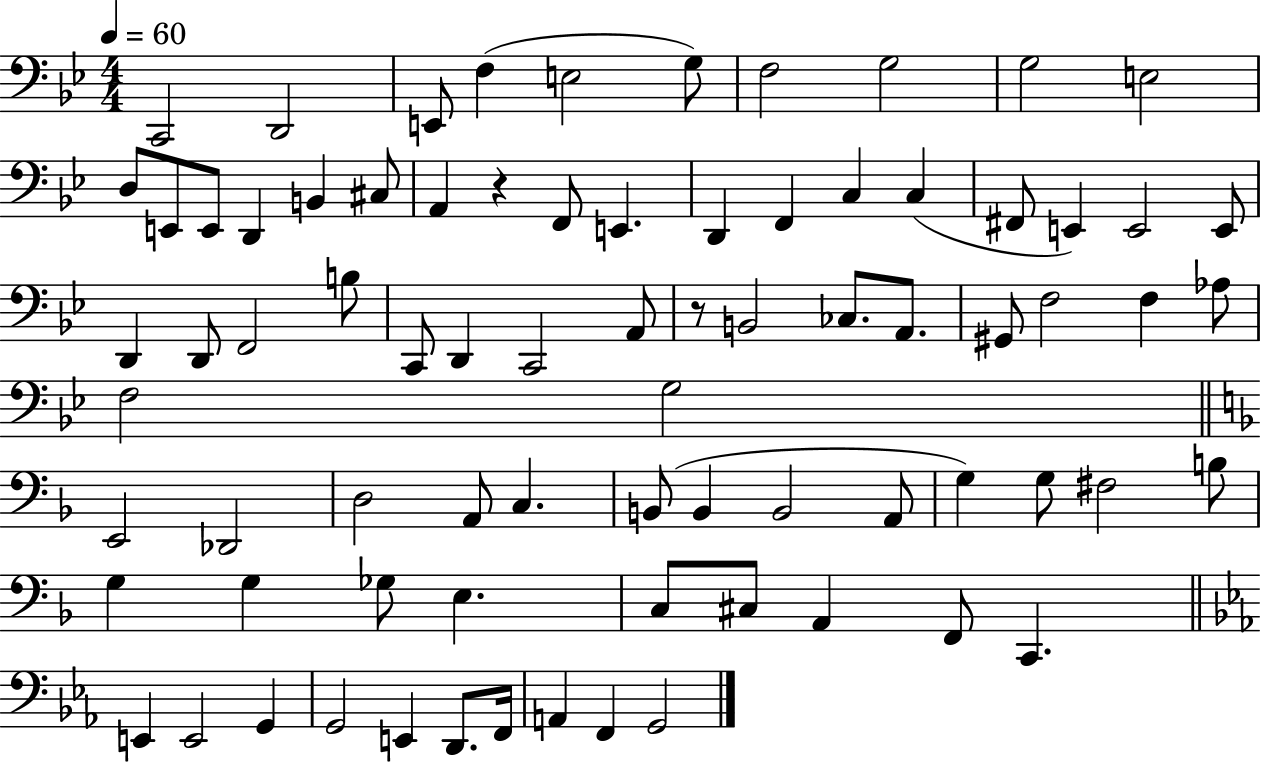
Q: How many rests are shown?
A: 2